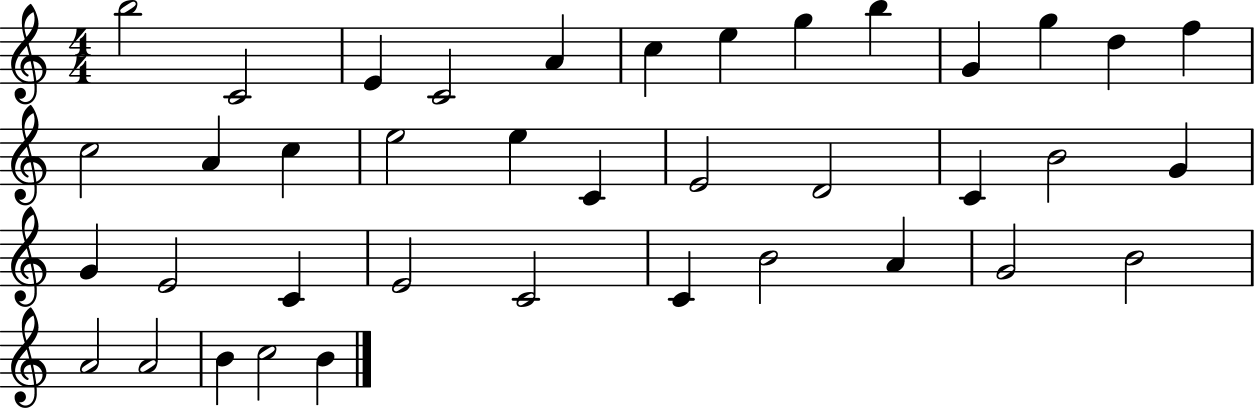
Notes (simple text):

B5/h C4/h E4/q C4/h A4/q C5/q E5/q G5/q B5/q G4/q G5/q D5/q F5/q C5/h A4/q C5/q E5/h E5/q C4/q E4/h D4/h C4/q B4/h G4/q G4/q E4/h C4/q E4/h C4/h C4/q B4/h A4/q G4/h B4/h A4/h A4/h B4/q C5/h B4/q